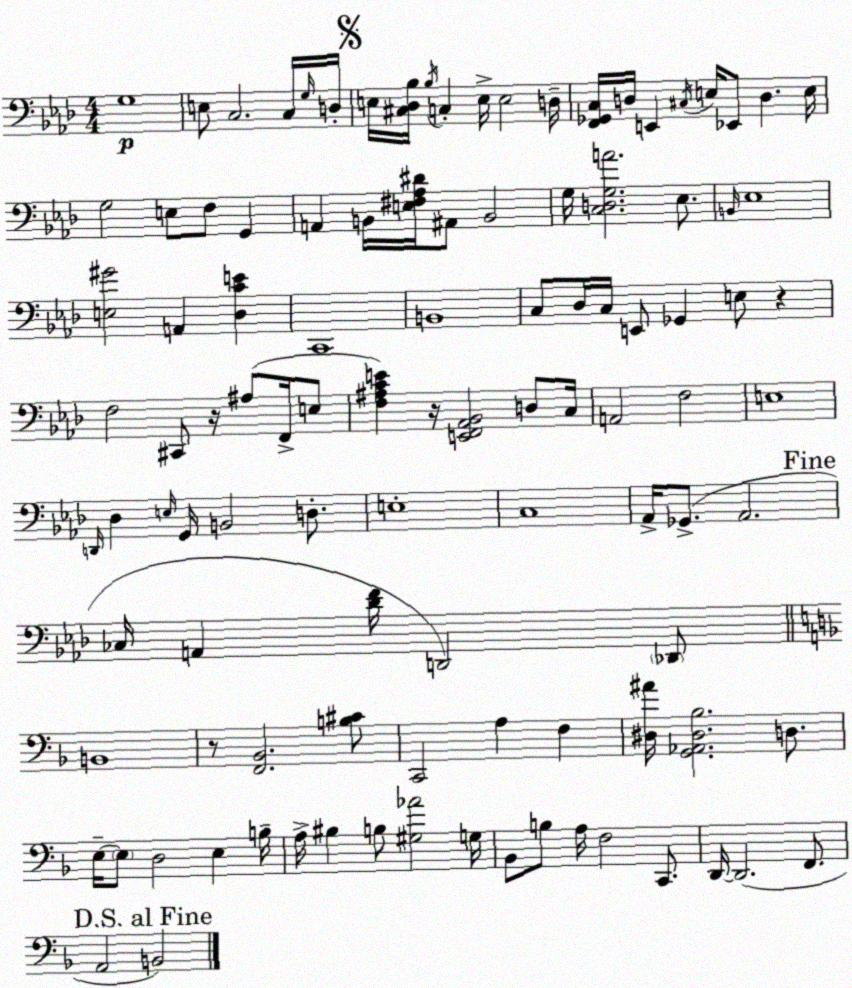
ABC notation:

X:1
T:
M:4/4
L:1/8
K:Fm clef=bass
!p!G,8 | =E, C,6 C,/2 {G,/2} .=D,/2 !segno!| =E,/2 [^C,D,B,]/2 {/B,/2} .=C,2 !accent!=E,/2 =E,4 !tenuto!=D,/2 | [F,,_G,,C,]/2 =D,/2 =E,,2 {/^C,/2} =E,/2 _E,, =D,3 =E,/2 |
G,4 =E, F, G,,2 | =A,,2 =B,,/2 [=E,^F,_A,^D]/2 ^A,, =B,,4 | G,/2 [C,=D,G,=A]6 E,3/2 | {=B,,/2} E,8 |
[=E,^G]4 =A,,2 [D,C=E]2 | C,,8 | =B,,8 | C, D,/2 C,/2 =E,, _G,,2 =E, z2 |
F,4 ^C,, z/2 (^A, !accent!F,,/2 =E, | [F,^A,C=E]2) z/2 [=E,,F,,_A,,B,,]4 =D, C,/2 | =A,,4 F,4 | =E,8 |
{=D,,/2} _D,2 {=E,/2} G,,/2 =B,,4 .=D,3/2 | .=E,8 | C,8 | !accent!A,,/2 (!accent!_G,,3/2 A,,6 "^Fine"|
_C,/2 =A,,2 [DF]/2 =D,,4) _D,, ||
K:F clef=bass
=B,,8 | z [F,,B,,]6 [=B,^C] | C,,4 A,2 F,2 | [^D,^A]/2 [G,,_A,,^D,B,]6 =D,3/2 |
!tenuto!E,/2- E, D,4 E,2 !tenuto!=B,/2 | !accent!A,/2 ^B,2 =B, [^G,_A]4 =G,/2 | B,, =B, A,/2 F,4 C,,3/2 | D,,/2- (D,,6 F,,3/2 |
A,,4 =B,,4) "^D.S. al Fine"|]